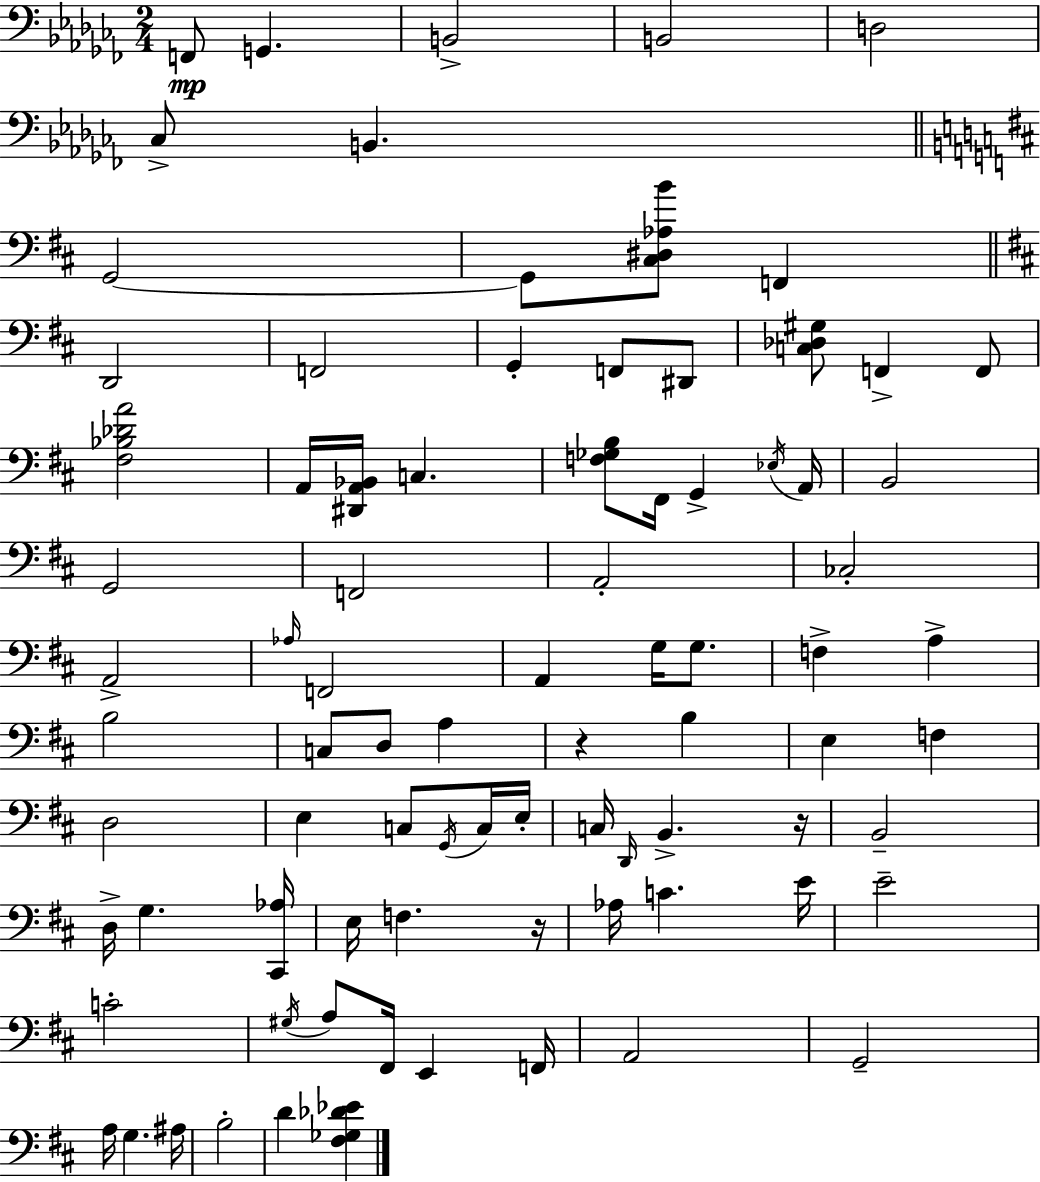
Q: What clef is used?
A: bass